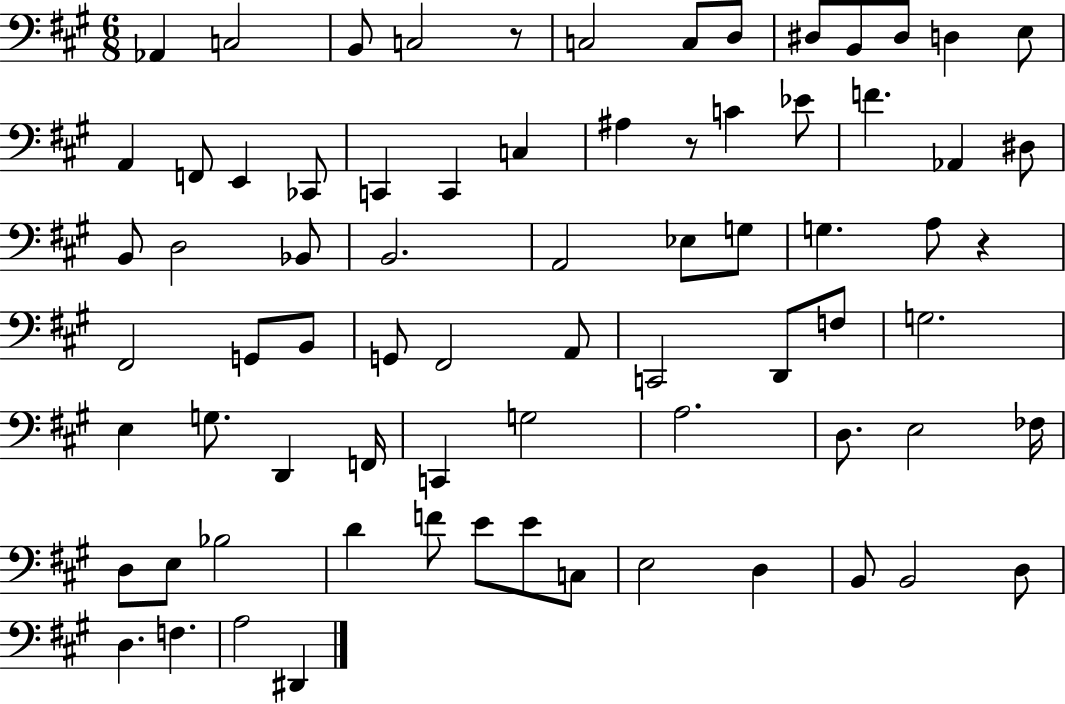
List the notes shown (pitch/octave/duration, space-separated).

Ab2/q C3/h B2/e C3/h R/e C3/h C3/e D3/e D#3/e B2/e D#3/e D3/q E3/e A2/q F2/e E2/q Cb2/e C2/q C2/q C3/q A#3/q R/e C4/q Eb4/e F4/q. Ab2/q D#3/e B2/e D3/h Bb2/e B2/h. A2/h Eb3/e G3/e G3/q. A3/e R/q F#2/h G2/e B2/e G2/e F#2/h A2/e C2/h D2/e F3/e G3/h. E3/q G3/e. D2/q F2/s C2/q G3/h A3/h. D3/e. E3/h Fb3/s D3/e E3/e Bb3/h D4/q F4/e E4/e E4/e C3/e E3/h D3/q B2/e B2/h D3/e D3/q. F3/q. A3/h D#2/q